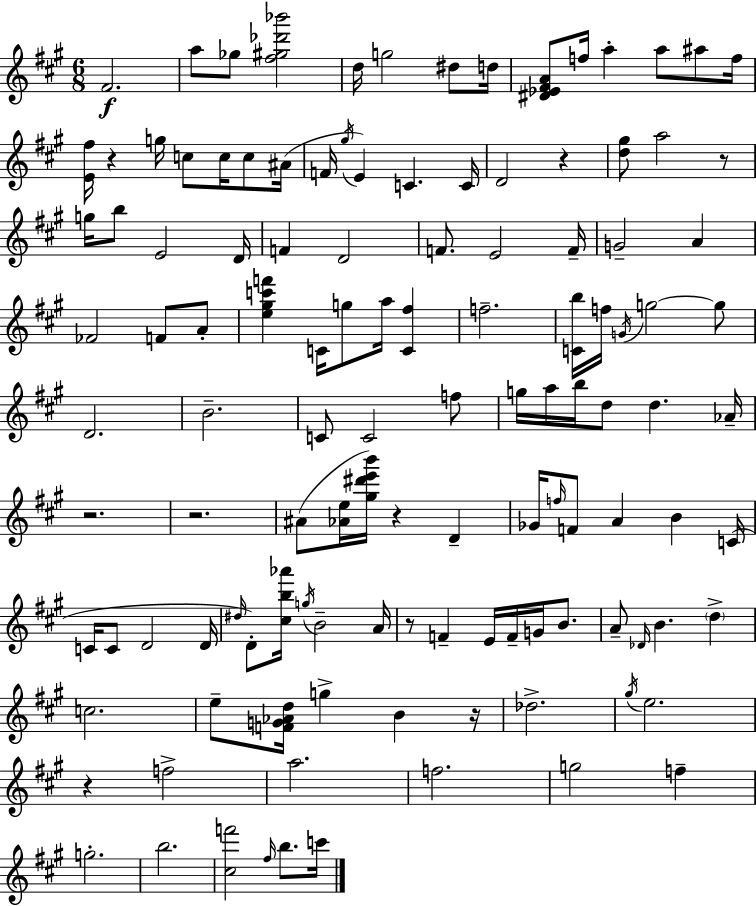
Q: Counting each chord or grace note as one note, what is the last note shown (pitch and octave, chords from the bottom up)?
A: C6